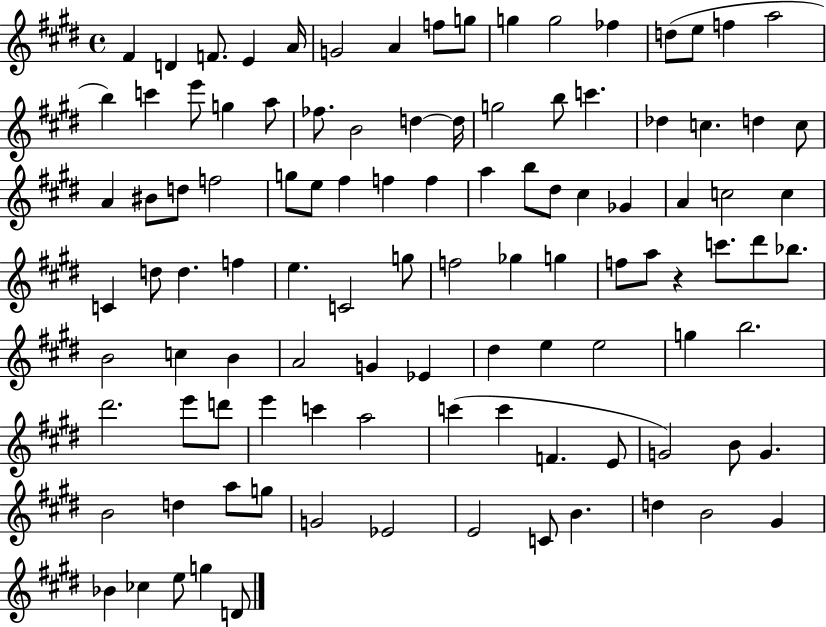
X:1
T:
M:C
L:1/8
K:E
F2 =D2 =F3/2 E2 A/2 | =G4 A2 =f =g | =g2 =g4 _f2 | (=d e =f2 a4 |
b2) =c'2 e' =g2 a | _f3/2 B4 =d2- =d/2 | =g4 b =c'3 | _d2 =c3 =d2 =c |
A2 ^B =d =f4 | =g e f2 =f2 =f2 | a2 b d c2 _G2 | A2 =c4 =c2 |
=C2 =d =d3 =f2 | e3 =C4 =g | =f4 _g2 =g2 | =f a z2 =c'3/2 d' _b3/2 |
B4 =c2 B2 | A4 =G2 _E2 | d2 e2 e4 | =g2 b6 |
d'6 e' =d' | e'2 =c'2 a4 | (=c'2 =c'2 =F3 E | =G4) B =G3 |
B4 =d2 a =g | =G4 _E4 | E4 =C B3 | =d2 B4 G2 |
_B2 _c2 e =g2 =D |]